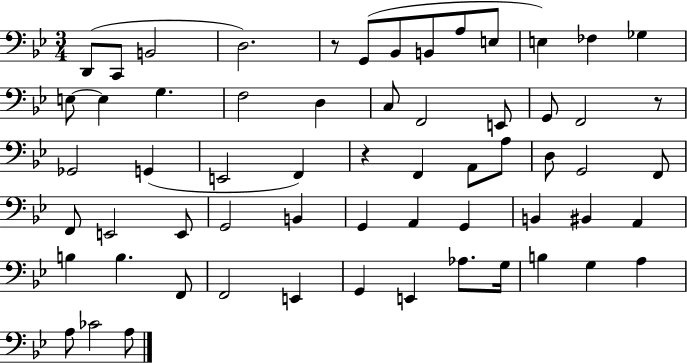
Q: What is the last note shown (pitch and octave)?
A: A3